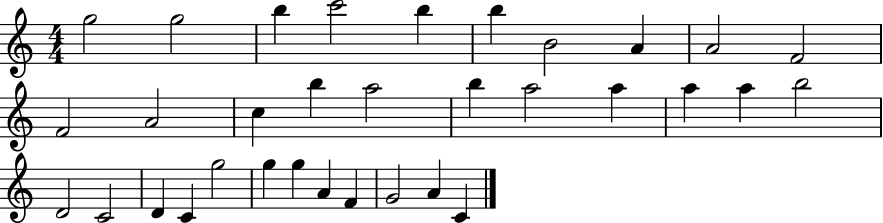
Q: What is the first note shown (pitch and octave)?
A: G5